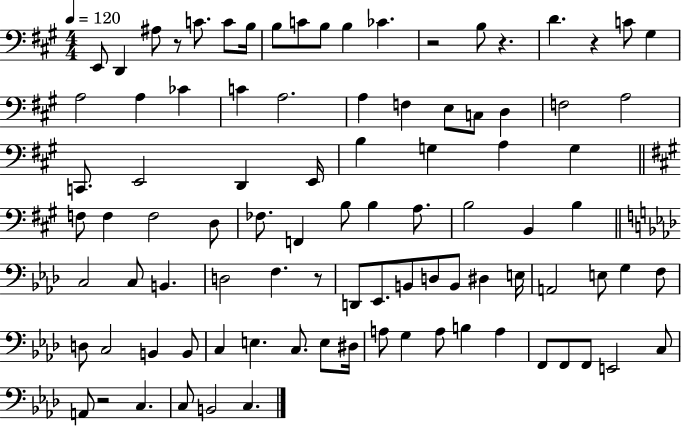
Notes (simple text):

E2/e D2/q A#3/e R/e C4/e. C4/e B3/s B3/e C4/e B3/e B3/q Cb4/q. R/h B3/e R/q. D4/q. R/q C4/e G#3/q A3/h A3/q Cb4/q C4/q A3/h. A3/q F3/q E3/e C3/e D3/q F3/h A3/h C2/e. E2/h D2/q E2/s B3/q G3/q A3/q G3/q F3/e F3/q F3/h D3/e Fb3/e. F2/q B3/e B3/q A3/e. B3/h B2/q B3/q C3/h C3/e B2/q. D3/h F3/q. R/e D2/e Eb2/e. B2/e D3/e B2/e D#3/q E3/s A2/h E3/e G3/q F3/e D3/e C3/h B2/q B2/e C3/q E3/q. C3/e. E3/e D#3/s A3/e G3/q A3/e B3/q A3/q F2/e F2/e F2/e E2/h C3/e A2/e R/h C3/q. C3/e B2/h C3/q.